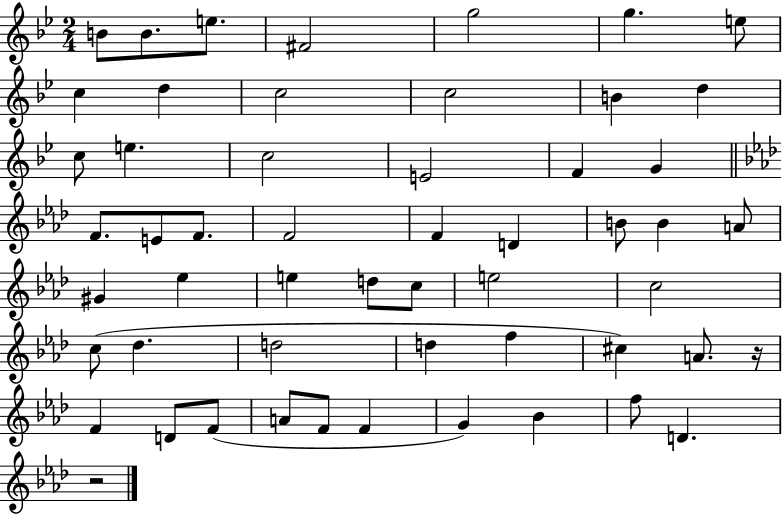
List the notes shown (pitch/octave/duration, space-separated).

B4/e B4/e. E5/e. F#4/h G5/h G5/q. E5/e C5/q D5/q C5/h C5/h B4/q D5/q C5/e E5/q. C5/h E4/h F4/q G4/q F4/e. E4/e F4/e. F4/h F4/q D4/q B4/e B4/q A4/e G#4/q Eb5/q E5/q D5/e C5/e E5/h C5/h C5/e Db5/q. D5/h D5/q F5/q C#5/q A4/e. R/s F4/q D4/e F4/e A4/e F4/e F4/q G4/q Bb4/q F5/e D4/q. R/h